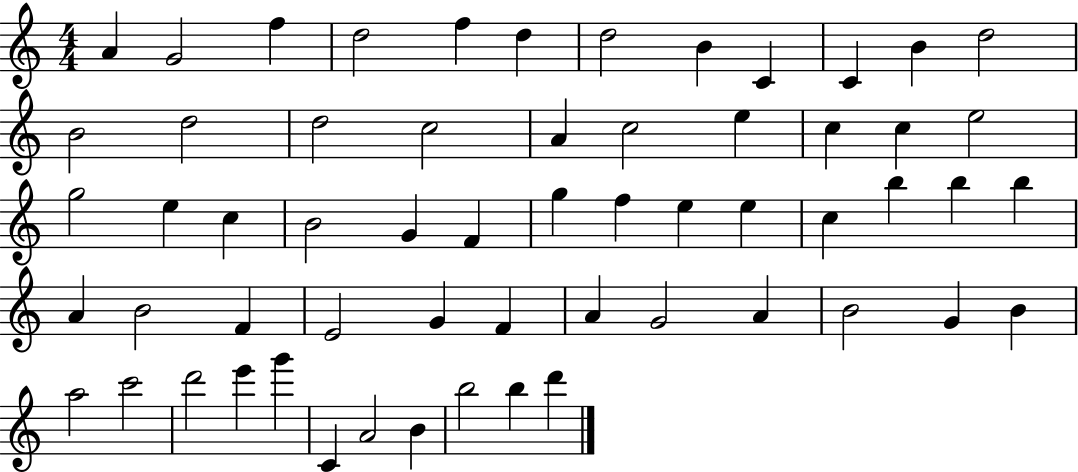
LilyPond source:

{
  \clef treble
  \numericTimeSignature
  \time 4/4
  \key c \major
  a'4 g'2 f''4 | d''2 f''4 d''4 | d''2 b'4 c'4 | c'4 b'4 d''2 | \break b'2 d''2 | d''2 c''2 | a'4 c''2 e''4 | c''4 c''4 e''2 | \break g''2 e''4 c''4 | b'2 g'4 f'4 | g''4 f''4 e''4 e''4 | c''4 b''4 b''4 b''4 | \break a'4 b'2 f'4 | e'2 g'4 f'4 | a'4 g'2 a'4 | b'2 g'4 b'4 | \break a''2 c'''2 | d'''2 e'''4 g'''4 | c'4 a'2 b'4 | b''2 b''4 d'''4 | \break \bar "|."
}